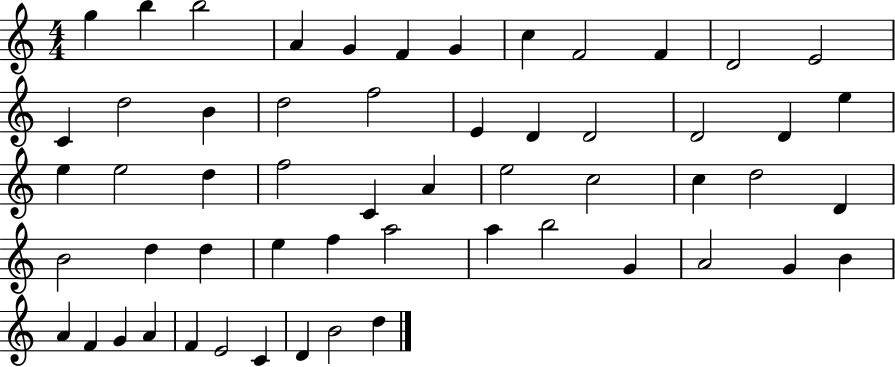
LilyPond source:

{
  \clef treble
  \numericTimeSignature
  \time 4/4
  \key c \major
  g''4 b''4 b''2 | a'4 g'4 f'4 g'4 | c''4 f'2 f'4 | d'2 e'2 | \break c'4 d''2 b'4 | d''2 f''2 | e'4 d'4 d'2 | d'2 d'4 e''4 | \break e''4 e''2 d''4 | f''2 c'4 a'4 | e''2 c''2 | c''4 d''2 d'4 | \break b'2 d''4 d''4 | e''4 f''4 a''2 | a''4 b''2 g'4 | a'2 g'4 b'4 | \break a'4 f'4 g'4 a'4 | f'4 e'2 c'4 | d'4 b'2 d''4 | \bar "|."
}